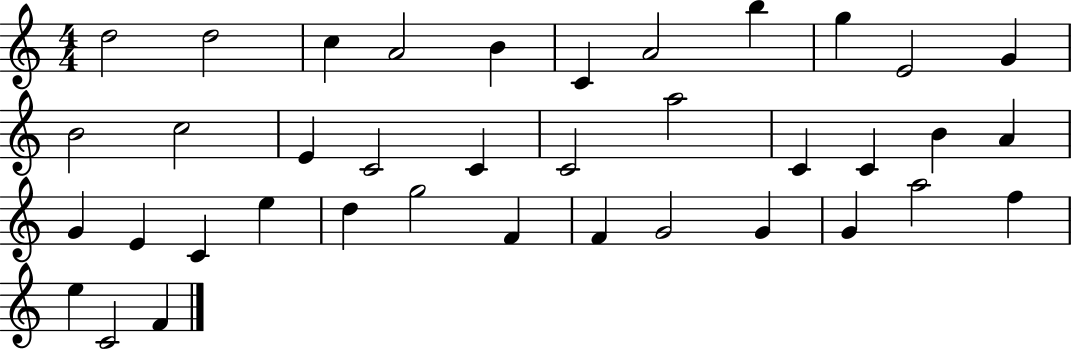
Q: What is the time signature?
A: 4/4